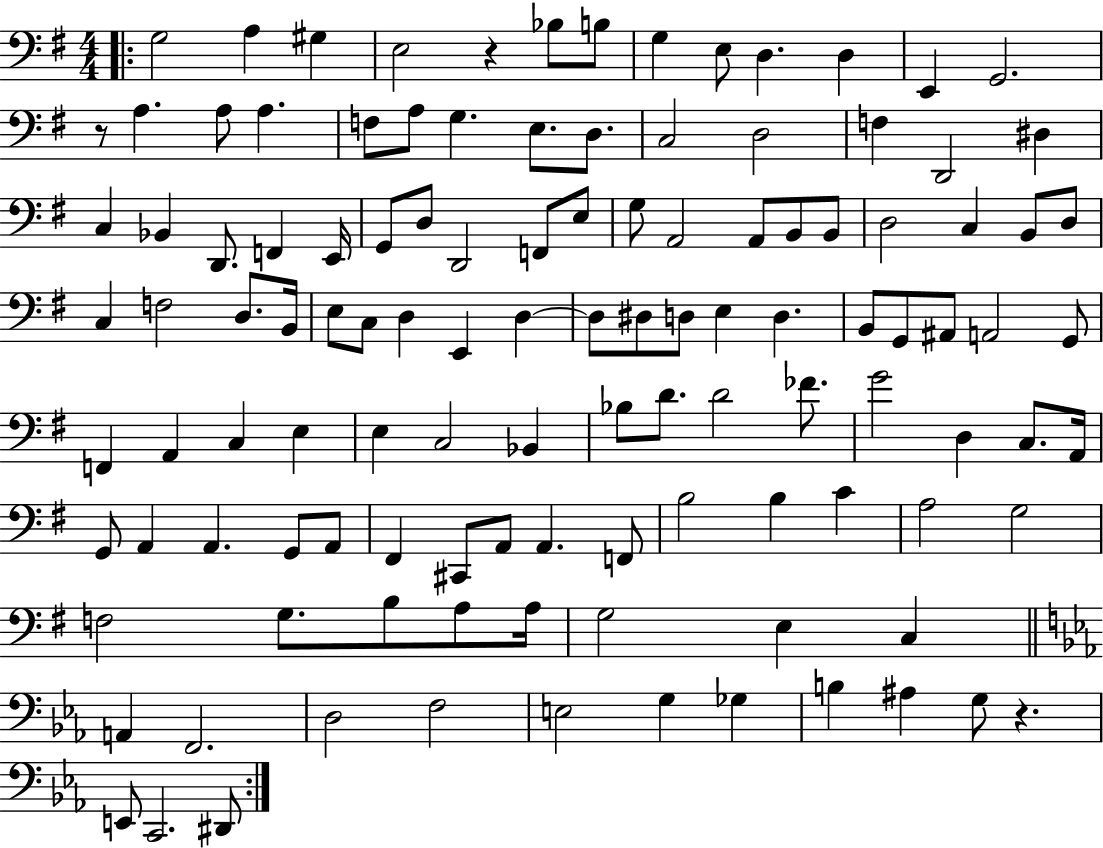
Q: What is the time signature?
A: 4/4